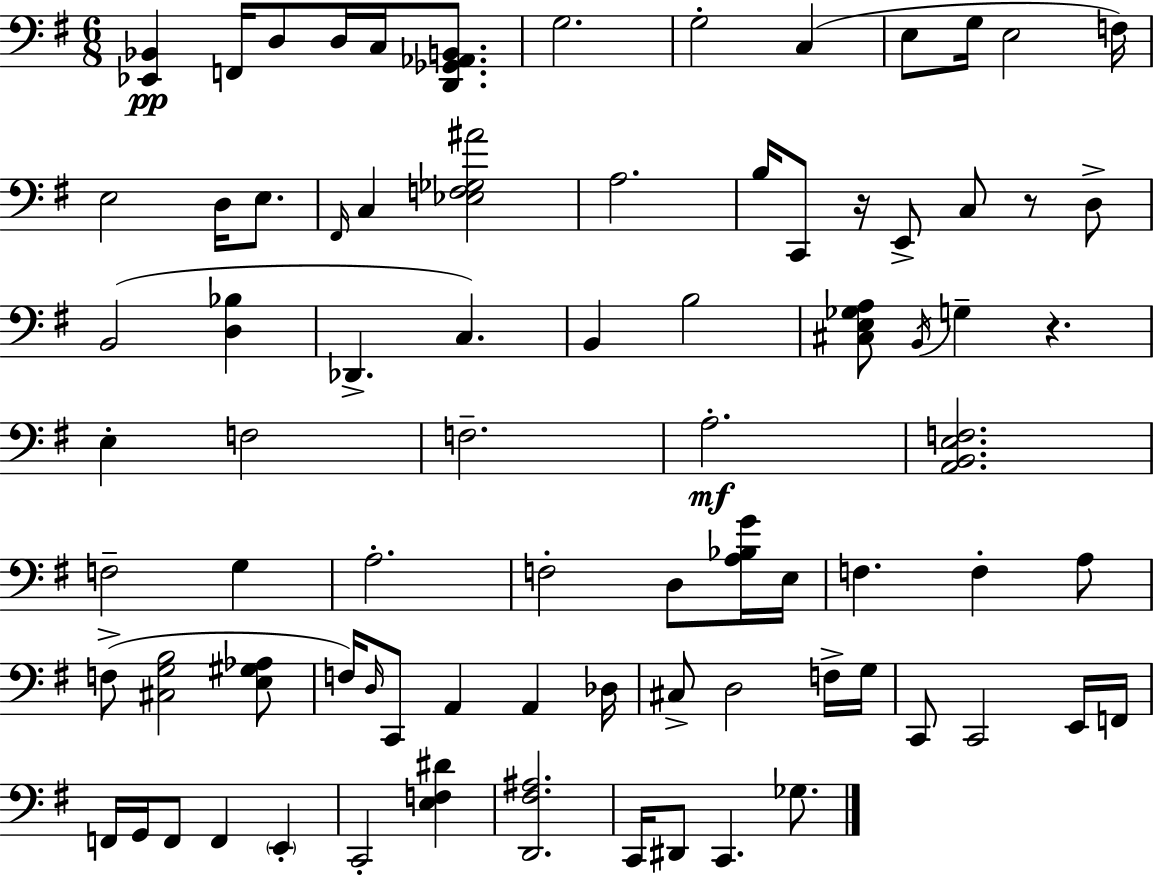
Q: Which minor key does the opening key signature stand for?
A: E minor